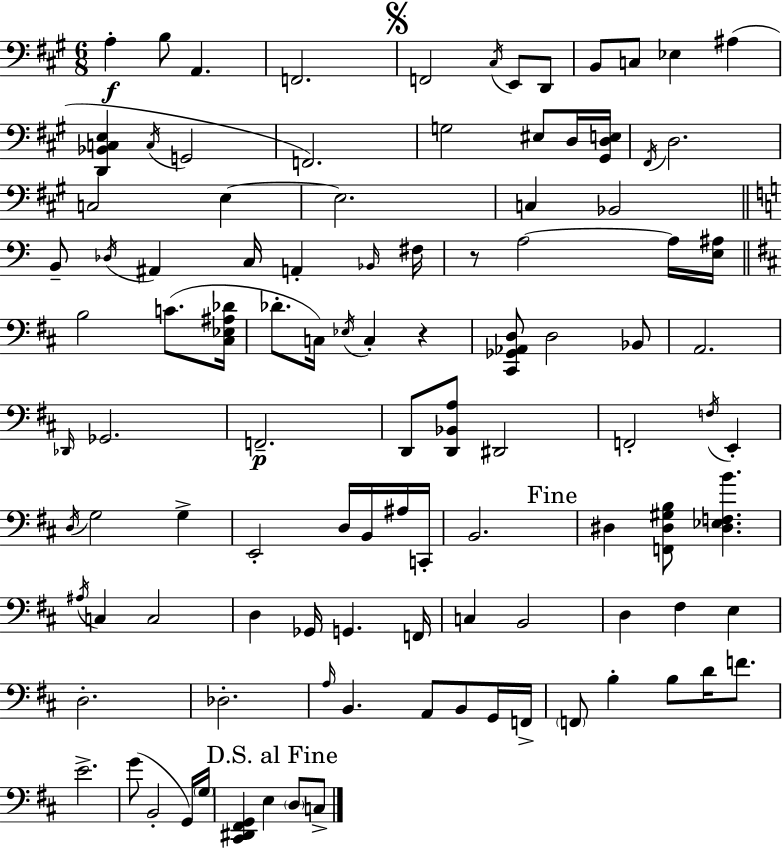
{
  \clef bass
  \numericTimeSignature
  \time 6/8
  \key a \major
  a4-.\f b8 a,4. | f,2. | \mark \markup { \musicglyph "scripts.segno" } f,2 \acciaccatura { cis16 } e,8 d,8 | b,8 c8 ees4 ais4( | \break <d, bes, c e>4 \acciaccatura { c16 } g,2 | f,2.) | g2 eis8 d16 <gis, d e>16 | \acciaccatura { fis,16 } d2. | \break c2 e4~ | e2. | c4 bes,2 | \bar "||" \break \key a \minor b,8-- \acciaccatura { des16 } ais,4 c16 a,4-. \grace { bes,16 } fis16 | r8 a2~ a16 <e ais>16 | \bar "||" \break \key d \major b2 c'8.( <cis ees ais des'>16 | des'8.-. c16) \acciaccatura { ees16 } c4-. r4 | <cis, ges, aes, d>8 d2 bes,8 | a,2. | \break \grace { des,16 } ges,2. | f,2.--\p | d,8 <d, bes, a>8 dis,2 | f,2-. \acciaccatura { f16 } e,4-. | \break \acciaccatura { d16 } g2 g4-> | e,2-. d16 b,16 ais16 c,16-. | b,2. | \once \override Score.RehearsalMark.break-visibility = #begin-of-line-invisible \once \override Score.RehearsalMark.self-alignment-X = #RIGHT \mark "Fine" dis4 <f, dis gis b>8 <dis ees f b'>4. | \break \acciaccatura { ais16 } c4 c2 | d4 ges,16 g,4. f,16 | c4 b,2 | d4 fis4 e4 | \break d2.-. | des2.-. | \grace { a16 } b,4. a,8 b,8 g,16 f,16-> | \parenthesize f,8 b4-. b8 d'16 f'8. | \break e'2.-> | g'8( b,2-. g,16) \parenthesize g16 | <cis, dis, fis, g,>4 e4 \parenthesize d8 c8-> | \once \override Score.RehearsalMark.break-visibility = #begin-of-line-invisible \once \override Score.RehearsalMark.self-alignment-X = #RIGHT \mark "D.S. al Fine" \bar "|."
}